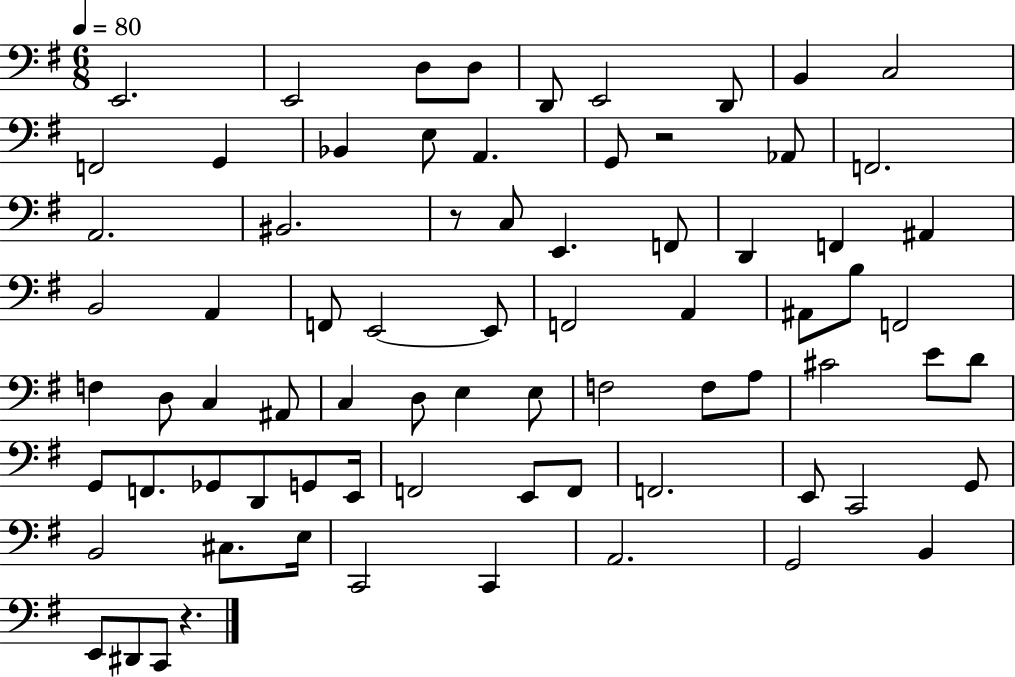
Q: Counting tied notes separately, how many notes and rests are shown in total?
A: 76